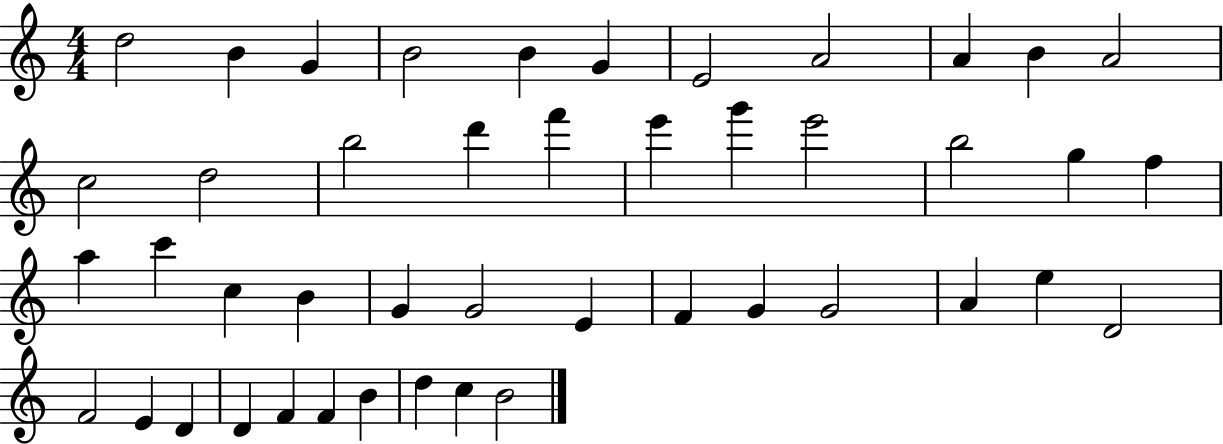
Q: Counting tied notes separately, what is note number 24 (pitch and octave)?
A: C6